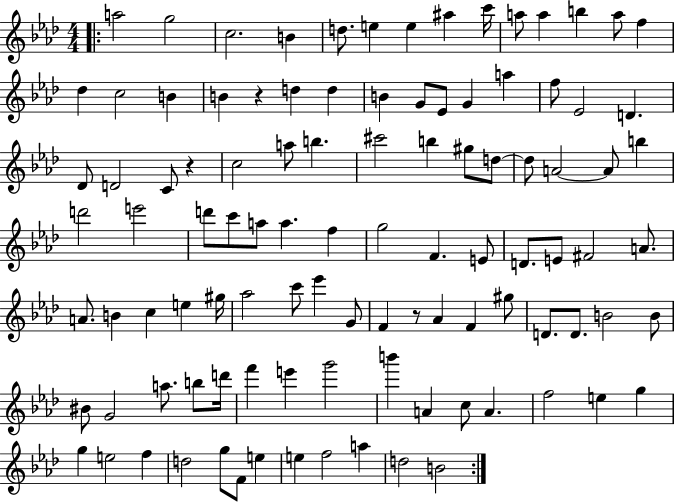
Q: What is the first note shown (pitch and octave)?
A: A5